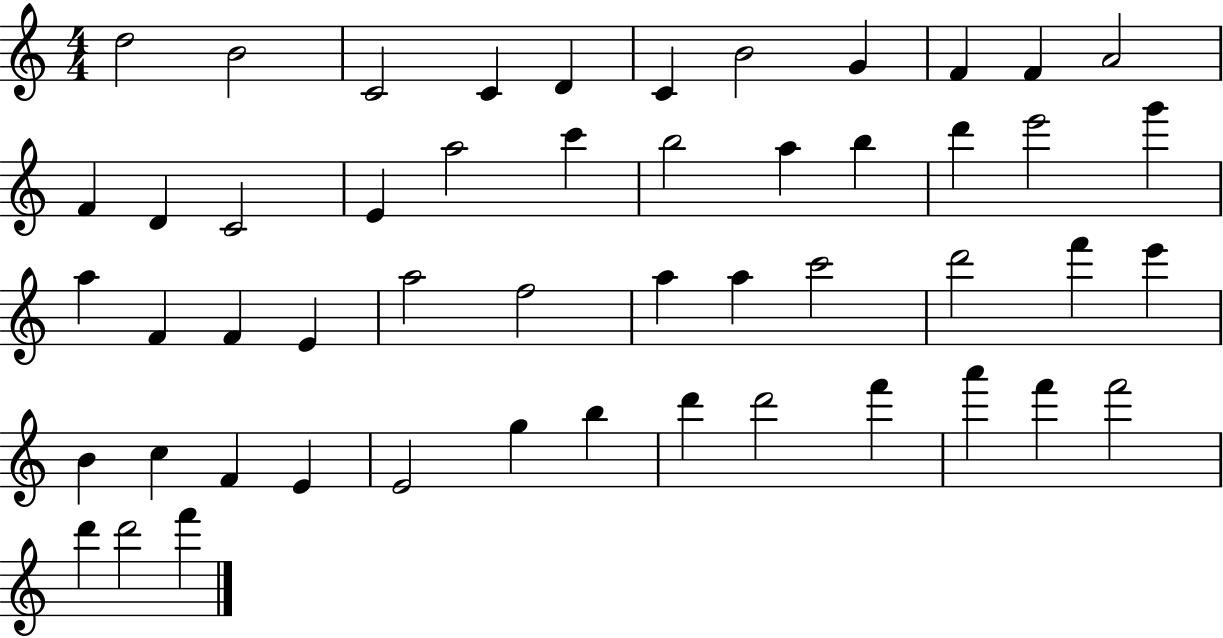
D5/h B4/h C4/h C4/q D4/q C4/q B4/h G4/q F4/q F4/q A4/h F4/q D4/q C4/h E4/q A5/h C6/q B5/h A5/q B5/q D6/q E6/h G6/q A5/q F4/q F4/q E4/q A5/h F5/h A5/q A5/q C6/h D6/h F6/q E6/q B4/q C5/q F4/q E4/q E4/h G5/q B5/q D6/q D6/h F6/q A6/q F6/q F6/h D6/q D6/h F6/q